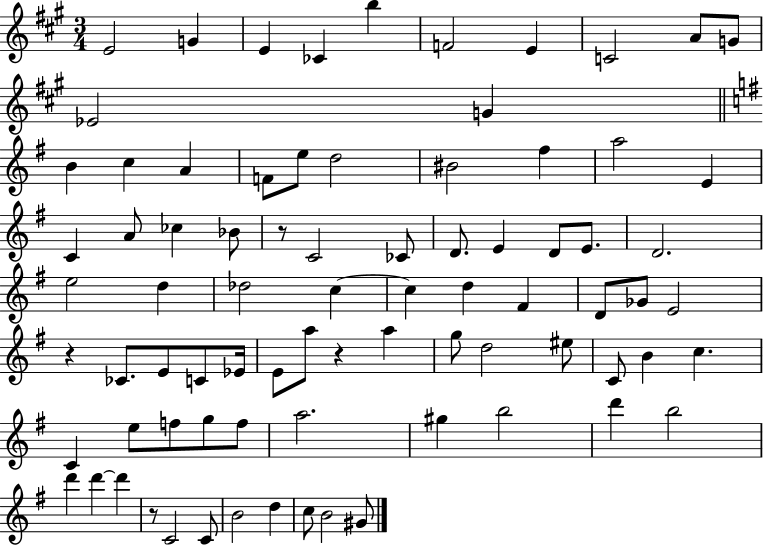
X:1
T:
M:3/4
L:1/8
K:A
E4 =G2 | E2 _C2 b2 | =F4 E2 | =C4 A =G |
_E4 =G2 ||
K:G
B2 c2 A2 | =F e d4 | ^B4 f2 | a4 E2 |
C2 A _c2 _B | z C4 _C | D3/2 E2 D E3/2 | D6 |
e4 d2 | _d4 c2- | c2 d2 F2 | D _G E4 |
z2 _C3/2 E =C _E/2 | E a z2 a2 | g d4 ^e | C B2 c3 |
C2 e =f g =f | a6 | ^g2 b4 | d'2 b4 |
d'2 d'2- d'2 | z C4 C | B4 d2 | c B4 ^G |]